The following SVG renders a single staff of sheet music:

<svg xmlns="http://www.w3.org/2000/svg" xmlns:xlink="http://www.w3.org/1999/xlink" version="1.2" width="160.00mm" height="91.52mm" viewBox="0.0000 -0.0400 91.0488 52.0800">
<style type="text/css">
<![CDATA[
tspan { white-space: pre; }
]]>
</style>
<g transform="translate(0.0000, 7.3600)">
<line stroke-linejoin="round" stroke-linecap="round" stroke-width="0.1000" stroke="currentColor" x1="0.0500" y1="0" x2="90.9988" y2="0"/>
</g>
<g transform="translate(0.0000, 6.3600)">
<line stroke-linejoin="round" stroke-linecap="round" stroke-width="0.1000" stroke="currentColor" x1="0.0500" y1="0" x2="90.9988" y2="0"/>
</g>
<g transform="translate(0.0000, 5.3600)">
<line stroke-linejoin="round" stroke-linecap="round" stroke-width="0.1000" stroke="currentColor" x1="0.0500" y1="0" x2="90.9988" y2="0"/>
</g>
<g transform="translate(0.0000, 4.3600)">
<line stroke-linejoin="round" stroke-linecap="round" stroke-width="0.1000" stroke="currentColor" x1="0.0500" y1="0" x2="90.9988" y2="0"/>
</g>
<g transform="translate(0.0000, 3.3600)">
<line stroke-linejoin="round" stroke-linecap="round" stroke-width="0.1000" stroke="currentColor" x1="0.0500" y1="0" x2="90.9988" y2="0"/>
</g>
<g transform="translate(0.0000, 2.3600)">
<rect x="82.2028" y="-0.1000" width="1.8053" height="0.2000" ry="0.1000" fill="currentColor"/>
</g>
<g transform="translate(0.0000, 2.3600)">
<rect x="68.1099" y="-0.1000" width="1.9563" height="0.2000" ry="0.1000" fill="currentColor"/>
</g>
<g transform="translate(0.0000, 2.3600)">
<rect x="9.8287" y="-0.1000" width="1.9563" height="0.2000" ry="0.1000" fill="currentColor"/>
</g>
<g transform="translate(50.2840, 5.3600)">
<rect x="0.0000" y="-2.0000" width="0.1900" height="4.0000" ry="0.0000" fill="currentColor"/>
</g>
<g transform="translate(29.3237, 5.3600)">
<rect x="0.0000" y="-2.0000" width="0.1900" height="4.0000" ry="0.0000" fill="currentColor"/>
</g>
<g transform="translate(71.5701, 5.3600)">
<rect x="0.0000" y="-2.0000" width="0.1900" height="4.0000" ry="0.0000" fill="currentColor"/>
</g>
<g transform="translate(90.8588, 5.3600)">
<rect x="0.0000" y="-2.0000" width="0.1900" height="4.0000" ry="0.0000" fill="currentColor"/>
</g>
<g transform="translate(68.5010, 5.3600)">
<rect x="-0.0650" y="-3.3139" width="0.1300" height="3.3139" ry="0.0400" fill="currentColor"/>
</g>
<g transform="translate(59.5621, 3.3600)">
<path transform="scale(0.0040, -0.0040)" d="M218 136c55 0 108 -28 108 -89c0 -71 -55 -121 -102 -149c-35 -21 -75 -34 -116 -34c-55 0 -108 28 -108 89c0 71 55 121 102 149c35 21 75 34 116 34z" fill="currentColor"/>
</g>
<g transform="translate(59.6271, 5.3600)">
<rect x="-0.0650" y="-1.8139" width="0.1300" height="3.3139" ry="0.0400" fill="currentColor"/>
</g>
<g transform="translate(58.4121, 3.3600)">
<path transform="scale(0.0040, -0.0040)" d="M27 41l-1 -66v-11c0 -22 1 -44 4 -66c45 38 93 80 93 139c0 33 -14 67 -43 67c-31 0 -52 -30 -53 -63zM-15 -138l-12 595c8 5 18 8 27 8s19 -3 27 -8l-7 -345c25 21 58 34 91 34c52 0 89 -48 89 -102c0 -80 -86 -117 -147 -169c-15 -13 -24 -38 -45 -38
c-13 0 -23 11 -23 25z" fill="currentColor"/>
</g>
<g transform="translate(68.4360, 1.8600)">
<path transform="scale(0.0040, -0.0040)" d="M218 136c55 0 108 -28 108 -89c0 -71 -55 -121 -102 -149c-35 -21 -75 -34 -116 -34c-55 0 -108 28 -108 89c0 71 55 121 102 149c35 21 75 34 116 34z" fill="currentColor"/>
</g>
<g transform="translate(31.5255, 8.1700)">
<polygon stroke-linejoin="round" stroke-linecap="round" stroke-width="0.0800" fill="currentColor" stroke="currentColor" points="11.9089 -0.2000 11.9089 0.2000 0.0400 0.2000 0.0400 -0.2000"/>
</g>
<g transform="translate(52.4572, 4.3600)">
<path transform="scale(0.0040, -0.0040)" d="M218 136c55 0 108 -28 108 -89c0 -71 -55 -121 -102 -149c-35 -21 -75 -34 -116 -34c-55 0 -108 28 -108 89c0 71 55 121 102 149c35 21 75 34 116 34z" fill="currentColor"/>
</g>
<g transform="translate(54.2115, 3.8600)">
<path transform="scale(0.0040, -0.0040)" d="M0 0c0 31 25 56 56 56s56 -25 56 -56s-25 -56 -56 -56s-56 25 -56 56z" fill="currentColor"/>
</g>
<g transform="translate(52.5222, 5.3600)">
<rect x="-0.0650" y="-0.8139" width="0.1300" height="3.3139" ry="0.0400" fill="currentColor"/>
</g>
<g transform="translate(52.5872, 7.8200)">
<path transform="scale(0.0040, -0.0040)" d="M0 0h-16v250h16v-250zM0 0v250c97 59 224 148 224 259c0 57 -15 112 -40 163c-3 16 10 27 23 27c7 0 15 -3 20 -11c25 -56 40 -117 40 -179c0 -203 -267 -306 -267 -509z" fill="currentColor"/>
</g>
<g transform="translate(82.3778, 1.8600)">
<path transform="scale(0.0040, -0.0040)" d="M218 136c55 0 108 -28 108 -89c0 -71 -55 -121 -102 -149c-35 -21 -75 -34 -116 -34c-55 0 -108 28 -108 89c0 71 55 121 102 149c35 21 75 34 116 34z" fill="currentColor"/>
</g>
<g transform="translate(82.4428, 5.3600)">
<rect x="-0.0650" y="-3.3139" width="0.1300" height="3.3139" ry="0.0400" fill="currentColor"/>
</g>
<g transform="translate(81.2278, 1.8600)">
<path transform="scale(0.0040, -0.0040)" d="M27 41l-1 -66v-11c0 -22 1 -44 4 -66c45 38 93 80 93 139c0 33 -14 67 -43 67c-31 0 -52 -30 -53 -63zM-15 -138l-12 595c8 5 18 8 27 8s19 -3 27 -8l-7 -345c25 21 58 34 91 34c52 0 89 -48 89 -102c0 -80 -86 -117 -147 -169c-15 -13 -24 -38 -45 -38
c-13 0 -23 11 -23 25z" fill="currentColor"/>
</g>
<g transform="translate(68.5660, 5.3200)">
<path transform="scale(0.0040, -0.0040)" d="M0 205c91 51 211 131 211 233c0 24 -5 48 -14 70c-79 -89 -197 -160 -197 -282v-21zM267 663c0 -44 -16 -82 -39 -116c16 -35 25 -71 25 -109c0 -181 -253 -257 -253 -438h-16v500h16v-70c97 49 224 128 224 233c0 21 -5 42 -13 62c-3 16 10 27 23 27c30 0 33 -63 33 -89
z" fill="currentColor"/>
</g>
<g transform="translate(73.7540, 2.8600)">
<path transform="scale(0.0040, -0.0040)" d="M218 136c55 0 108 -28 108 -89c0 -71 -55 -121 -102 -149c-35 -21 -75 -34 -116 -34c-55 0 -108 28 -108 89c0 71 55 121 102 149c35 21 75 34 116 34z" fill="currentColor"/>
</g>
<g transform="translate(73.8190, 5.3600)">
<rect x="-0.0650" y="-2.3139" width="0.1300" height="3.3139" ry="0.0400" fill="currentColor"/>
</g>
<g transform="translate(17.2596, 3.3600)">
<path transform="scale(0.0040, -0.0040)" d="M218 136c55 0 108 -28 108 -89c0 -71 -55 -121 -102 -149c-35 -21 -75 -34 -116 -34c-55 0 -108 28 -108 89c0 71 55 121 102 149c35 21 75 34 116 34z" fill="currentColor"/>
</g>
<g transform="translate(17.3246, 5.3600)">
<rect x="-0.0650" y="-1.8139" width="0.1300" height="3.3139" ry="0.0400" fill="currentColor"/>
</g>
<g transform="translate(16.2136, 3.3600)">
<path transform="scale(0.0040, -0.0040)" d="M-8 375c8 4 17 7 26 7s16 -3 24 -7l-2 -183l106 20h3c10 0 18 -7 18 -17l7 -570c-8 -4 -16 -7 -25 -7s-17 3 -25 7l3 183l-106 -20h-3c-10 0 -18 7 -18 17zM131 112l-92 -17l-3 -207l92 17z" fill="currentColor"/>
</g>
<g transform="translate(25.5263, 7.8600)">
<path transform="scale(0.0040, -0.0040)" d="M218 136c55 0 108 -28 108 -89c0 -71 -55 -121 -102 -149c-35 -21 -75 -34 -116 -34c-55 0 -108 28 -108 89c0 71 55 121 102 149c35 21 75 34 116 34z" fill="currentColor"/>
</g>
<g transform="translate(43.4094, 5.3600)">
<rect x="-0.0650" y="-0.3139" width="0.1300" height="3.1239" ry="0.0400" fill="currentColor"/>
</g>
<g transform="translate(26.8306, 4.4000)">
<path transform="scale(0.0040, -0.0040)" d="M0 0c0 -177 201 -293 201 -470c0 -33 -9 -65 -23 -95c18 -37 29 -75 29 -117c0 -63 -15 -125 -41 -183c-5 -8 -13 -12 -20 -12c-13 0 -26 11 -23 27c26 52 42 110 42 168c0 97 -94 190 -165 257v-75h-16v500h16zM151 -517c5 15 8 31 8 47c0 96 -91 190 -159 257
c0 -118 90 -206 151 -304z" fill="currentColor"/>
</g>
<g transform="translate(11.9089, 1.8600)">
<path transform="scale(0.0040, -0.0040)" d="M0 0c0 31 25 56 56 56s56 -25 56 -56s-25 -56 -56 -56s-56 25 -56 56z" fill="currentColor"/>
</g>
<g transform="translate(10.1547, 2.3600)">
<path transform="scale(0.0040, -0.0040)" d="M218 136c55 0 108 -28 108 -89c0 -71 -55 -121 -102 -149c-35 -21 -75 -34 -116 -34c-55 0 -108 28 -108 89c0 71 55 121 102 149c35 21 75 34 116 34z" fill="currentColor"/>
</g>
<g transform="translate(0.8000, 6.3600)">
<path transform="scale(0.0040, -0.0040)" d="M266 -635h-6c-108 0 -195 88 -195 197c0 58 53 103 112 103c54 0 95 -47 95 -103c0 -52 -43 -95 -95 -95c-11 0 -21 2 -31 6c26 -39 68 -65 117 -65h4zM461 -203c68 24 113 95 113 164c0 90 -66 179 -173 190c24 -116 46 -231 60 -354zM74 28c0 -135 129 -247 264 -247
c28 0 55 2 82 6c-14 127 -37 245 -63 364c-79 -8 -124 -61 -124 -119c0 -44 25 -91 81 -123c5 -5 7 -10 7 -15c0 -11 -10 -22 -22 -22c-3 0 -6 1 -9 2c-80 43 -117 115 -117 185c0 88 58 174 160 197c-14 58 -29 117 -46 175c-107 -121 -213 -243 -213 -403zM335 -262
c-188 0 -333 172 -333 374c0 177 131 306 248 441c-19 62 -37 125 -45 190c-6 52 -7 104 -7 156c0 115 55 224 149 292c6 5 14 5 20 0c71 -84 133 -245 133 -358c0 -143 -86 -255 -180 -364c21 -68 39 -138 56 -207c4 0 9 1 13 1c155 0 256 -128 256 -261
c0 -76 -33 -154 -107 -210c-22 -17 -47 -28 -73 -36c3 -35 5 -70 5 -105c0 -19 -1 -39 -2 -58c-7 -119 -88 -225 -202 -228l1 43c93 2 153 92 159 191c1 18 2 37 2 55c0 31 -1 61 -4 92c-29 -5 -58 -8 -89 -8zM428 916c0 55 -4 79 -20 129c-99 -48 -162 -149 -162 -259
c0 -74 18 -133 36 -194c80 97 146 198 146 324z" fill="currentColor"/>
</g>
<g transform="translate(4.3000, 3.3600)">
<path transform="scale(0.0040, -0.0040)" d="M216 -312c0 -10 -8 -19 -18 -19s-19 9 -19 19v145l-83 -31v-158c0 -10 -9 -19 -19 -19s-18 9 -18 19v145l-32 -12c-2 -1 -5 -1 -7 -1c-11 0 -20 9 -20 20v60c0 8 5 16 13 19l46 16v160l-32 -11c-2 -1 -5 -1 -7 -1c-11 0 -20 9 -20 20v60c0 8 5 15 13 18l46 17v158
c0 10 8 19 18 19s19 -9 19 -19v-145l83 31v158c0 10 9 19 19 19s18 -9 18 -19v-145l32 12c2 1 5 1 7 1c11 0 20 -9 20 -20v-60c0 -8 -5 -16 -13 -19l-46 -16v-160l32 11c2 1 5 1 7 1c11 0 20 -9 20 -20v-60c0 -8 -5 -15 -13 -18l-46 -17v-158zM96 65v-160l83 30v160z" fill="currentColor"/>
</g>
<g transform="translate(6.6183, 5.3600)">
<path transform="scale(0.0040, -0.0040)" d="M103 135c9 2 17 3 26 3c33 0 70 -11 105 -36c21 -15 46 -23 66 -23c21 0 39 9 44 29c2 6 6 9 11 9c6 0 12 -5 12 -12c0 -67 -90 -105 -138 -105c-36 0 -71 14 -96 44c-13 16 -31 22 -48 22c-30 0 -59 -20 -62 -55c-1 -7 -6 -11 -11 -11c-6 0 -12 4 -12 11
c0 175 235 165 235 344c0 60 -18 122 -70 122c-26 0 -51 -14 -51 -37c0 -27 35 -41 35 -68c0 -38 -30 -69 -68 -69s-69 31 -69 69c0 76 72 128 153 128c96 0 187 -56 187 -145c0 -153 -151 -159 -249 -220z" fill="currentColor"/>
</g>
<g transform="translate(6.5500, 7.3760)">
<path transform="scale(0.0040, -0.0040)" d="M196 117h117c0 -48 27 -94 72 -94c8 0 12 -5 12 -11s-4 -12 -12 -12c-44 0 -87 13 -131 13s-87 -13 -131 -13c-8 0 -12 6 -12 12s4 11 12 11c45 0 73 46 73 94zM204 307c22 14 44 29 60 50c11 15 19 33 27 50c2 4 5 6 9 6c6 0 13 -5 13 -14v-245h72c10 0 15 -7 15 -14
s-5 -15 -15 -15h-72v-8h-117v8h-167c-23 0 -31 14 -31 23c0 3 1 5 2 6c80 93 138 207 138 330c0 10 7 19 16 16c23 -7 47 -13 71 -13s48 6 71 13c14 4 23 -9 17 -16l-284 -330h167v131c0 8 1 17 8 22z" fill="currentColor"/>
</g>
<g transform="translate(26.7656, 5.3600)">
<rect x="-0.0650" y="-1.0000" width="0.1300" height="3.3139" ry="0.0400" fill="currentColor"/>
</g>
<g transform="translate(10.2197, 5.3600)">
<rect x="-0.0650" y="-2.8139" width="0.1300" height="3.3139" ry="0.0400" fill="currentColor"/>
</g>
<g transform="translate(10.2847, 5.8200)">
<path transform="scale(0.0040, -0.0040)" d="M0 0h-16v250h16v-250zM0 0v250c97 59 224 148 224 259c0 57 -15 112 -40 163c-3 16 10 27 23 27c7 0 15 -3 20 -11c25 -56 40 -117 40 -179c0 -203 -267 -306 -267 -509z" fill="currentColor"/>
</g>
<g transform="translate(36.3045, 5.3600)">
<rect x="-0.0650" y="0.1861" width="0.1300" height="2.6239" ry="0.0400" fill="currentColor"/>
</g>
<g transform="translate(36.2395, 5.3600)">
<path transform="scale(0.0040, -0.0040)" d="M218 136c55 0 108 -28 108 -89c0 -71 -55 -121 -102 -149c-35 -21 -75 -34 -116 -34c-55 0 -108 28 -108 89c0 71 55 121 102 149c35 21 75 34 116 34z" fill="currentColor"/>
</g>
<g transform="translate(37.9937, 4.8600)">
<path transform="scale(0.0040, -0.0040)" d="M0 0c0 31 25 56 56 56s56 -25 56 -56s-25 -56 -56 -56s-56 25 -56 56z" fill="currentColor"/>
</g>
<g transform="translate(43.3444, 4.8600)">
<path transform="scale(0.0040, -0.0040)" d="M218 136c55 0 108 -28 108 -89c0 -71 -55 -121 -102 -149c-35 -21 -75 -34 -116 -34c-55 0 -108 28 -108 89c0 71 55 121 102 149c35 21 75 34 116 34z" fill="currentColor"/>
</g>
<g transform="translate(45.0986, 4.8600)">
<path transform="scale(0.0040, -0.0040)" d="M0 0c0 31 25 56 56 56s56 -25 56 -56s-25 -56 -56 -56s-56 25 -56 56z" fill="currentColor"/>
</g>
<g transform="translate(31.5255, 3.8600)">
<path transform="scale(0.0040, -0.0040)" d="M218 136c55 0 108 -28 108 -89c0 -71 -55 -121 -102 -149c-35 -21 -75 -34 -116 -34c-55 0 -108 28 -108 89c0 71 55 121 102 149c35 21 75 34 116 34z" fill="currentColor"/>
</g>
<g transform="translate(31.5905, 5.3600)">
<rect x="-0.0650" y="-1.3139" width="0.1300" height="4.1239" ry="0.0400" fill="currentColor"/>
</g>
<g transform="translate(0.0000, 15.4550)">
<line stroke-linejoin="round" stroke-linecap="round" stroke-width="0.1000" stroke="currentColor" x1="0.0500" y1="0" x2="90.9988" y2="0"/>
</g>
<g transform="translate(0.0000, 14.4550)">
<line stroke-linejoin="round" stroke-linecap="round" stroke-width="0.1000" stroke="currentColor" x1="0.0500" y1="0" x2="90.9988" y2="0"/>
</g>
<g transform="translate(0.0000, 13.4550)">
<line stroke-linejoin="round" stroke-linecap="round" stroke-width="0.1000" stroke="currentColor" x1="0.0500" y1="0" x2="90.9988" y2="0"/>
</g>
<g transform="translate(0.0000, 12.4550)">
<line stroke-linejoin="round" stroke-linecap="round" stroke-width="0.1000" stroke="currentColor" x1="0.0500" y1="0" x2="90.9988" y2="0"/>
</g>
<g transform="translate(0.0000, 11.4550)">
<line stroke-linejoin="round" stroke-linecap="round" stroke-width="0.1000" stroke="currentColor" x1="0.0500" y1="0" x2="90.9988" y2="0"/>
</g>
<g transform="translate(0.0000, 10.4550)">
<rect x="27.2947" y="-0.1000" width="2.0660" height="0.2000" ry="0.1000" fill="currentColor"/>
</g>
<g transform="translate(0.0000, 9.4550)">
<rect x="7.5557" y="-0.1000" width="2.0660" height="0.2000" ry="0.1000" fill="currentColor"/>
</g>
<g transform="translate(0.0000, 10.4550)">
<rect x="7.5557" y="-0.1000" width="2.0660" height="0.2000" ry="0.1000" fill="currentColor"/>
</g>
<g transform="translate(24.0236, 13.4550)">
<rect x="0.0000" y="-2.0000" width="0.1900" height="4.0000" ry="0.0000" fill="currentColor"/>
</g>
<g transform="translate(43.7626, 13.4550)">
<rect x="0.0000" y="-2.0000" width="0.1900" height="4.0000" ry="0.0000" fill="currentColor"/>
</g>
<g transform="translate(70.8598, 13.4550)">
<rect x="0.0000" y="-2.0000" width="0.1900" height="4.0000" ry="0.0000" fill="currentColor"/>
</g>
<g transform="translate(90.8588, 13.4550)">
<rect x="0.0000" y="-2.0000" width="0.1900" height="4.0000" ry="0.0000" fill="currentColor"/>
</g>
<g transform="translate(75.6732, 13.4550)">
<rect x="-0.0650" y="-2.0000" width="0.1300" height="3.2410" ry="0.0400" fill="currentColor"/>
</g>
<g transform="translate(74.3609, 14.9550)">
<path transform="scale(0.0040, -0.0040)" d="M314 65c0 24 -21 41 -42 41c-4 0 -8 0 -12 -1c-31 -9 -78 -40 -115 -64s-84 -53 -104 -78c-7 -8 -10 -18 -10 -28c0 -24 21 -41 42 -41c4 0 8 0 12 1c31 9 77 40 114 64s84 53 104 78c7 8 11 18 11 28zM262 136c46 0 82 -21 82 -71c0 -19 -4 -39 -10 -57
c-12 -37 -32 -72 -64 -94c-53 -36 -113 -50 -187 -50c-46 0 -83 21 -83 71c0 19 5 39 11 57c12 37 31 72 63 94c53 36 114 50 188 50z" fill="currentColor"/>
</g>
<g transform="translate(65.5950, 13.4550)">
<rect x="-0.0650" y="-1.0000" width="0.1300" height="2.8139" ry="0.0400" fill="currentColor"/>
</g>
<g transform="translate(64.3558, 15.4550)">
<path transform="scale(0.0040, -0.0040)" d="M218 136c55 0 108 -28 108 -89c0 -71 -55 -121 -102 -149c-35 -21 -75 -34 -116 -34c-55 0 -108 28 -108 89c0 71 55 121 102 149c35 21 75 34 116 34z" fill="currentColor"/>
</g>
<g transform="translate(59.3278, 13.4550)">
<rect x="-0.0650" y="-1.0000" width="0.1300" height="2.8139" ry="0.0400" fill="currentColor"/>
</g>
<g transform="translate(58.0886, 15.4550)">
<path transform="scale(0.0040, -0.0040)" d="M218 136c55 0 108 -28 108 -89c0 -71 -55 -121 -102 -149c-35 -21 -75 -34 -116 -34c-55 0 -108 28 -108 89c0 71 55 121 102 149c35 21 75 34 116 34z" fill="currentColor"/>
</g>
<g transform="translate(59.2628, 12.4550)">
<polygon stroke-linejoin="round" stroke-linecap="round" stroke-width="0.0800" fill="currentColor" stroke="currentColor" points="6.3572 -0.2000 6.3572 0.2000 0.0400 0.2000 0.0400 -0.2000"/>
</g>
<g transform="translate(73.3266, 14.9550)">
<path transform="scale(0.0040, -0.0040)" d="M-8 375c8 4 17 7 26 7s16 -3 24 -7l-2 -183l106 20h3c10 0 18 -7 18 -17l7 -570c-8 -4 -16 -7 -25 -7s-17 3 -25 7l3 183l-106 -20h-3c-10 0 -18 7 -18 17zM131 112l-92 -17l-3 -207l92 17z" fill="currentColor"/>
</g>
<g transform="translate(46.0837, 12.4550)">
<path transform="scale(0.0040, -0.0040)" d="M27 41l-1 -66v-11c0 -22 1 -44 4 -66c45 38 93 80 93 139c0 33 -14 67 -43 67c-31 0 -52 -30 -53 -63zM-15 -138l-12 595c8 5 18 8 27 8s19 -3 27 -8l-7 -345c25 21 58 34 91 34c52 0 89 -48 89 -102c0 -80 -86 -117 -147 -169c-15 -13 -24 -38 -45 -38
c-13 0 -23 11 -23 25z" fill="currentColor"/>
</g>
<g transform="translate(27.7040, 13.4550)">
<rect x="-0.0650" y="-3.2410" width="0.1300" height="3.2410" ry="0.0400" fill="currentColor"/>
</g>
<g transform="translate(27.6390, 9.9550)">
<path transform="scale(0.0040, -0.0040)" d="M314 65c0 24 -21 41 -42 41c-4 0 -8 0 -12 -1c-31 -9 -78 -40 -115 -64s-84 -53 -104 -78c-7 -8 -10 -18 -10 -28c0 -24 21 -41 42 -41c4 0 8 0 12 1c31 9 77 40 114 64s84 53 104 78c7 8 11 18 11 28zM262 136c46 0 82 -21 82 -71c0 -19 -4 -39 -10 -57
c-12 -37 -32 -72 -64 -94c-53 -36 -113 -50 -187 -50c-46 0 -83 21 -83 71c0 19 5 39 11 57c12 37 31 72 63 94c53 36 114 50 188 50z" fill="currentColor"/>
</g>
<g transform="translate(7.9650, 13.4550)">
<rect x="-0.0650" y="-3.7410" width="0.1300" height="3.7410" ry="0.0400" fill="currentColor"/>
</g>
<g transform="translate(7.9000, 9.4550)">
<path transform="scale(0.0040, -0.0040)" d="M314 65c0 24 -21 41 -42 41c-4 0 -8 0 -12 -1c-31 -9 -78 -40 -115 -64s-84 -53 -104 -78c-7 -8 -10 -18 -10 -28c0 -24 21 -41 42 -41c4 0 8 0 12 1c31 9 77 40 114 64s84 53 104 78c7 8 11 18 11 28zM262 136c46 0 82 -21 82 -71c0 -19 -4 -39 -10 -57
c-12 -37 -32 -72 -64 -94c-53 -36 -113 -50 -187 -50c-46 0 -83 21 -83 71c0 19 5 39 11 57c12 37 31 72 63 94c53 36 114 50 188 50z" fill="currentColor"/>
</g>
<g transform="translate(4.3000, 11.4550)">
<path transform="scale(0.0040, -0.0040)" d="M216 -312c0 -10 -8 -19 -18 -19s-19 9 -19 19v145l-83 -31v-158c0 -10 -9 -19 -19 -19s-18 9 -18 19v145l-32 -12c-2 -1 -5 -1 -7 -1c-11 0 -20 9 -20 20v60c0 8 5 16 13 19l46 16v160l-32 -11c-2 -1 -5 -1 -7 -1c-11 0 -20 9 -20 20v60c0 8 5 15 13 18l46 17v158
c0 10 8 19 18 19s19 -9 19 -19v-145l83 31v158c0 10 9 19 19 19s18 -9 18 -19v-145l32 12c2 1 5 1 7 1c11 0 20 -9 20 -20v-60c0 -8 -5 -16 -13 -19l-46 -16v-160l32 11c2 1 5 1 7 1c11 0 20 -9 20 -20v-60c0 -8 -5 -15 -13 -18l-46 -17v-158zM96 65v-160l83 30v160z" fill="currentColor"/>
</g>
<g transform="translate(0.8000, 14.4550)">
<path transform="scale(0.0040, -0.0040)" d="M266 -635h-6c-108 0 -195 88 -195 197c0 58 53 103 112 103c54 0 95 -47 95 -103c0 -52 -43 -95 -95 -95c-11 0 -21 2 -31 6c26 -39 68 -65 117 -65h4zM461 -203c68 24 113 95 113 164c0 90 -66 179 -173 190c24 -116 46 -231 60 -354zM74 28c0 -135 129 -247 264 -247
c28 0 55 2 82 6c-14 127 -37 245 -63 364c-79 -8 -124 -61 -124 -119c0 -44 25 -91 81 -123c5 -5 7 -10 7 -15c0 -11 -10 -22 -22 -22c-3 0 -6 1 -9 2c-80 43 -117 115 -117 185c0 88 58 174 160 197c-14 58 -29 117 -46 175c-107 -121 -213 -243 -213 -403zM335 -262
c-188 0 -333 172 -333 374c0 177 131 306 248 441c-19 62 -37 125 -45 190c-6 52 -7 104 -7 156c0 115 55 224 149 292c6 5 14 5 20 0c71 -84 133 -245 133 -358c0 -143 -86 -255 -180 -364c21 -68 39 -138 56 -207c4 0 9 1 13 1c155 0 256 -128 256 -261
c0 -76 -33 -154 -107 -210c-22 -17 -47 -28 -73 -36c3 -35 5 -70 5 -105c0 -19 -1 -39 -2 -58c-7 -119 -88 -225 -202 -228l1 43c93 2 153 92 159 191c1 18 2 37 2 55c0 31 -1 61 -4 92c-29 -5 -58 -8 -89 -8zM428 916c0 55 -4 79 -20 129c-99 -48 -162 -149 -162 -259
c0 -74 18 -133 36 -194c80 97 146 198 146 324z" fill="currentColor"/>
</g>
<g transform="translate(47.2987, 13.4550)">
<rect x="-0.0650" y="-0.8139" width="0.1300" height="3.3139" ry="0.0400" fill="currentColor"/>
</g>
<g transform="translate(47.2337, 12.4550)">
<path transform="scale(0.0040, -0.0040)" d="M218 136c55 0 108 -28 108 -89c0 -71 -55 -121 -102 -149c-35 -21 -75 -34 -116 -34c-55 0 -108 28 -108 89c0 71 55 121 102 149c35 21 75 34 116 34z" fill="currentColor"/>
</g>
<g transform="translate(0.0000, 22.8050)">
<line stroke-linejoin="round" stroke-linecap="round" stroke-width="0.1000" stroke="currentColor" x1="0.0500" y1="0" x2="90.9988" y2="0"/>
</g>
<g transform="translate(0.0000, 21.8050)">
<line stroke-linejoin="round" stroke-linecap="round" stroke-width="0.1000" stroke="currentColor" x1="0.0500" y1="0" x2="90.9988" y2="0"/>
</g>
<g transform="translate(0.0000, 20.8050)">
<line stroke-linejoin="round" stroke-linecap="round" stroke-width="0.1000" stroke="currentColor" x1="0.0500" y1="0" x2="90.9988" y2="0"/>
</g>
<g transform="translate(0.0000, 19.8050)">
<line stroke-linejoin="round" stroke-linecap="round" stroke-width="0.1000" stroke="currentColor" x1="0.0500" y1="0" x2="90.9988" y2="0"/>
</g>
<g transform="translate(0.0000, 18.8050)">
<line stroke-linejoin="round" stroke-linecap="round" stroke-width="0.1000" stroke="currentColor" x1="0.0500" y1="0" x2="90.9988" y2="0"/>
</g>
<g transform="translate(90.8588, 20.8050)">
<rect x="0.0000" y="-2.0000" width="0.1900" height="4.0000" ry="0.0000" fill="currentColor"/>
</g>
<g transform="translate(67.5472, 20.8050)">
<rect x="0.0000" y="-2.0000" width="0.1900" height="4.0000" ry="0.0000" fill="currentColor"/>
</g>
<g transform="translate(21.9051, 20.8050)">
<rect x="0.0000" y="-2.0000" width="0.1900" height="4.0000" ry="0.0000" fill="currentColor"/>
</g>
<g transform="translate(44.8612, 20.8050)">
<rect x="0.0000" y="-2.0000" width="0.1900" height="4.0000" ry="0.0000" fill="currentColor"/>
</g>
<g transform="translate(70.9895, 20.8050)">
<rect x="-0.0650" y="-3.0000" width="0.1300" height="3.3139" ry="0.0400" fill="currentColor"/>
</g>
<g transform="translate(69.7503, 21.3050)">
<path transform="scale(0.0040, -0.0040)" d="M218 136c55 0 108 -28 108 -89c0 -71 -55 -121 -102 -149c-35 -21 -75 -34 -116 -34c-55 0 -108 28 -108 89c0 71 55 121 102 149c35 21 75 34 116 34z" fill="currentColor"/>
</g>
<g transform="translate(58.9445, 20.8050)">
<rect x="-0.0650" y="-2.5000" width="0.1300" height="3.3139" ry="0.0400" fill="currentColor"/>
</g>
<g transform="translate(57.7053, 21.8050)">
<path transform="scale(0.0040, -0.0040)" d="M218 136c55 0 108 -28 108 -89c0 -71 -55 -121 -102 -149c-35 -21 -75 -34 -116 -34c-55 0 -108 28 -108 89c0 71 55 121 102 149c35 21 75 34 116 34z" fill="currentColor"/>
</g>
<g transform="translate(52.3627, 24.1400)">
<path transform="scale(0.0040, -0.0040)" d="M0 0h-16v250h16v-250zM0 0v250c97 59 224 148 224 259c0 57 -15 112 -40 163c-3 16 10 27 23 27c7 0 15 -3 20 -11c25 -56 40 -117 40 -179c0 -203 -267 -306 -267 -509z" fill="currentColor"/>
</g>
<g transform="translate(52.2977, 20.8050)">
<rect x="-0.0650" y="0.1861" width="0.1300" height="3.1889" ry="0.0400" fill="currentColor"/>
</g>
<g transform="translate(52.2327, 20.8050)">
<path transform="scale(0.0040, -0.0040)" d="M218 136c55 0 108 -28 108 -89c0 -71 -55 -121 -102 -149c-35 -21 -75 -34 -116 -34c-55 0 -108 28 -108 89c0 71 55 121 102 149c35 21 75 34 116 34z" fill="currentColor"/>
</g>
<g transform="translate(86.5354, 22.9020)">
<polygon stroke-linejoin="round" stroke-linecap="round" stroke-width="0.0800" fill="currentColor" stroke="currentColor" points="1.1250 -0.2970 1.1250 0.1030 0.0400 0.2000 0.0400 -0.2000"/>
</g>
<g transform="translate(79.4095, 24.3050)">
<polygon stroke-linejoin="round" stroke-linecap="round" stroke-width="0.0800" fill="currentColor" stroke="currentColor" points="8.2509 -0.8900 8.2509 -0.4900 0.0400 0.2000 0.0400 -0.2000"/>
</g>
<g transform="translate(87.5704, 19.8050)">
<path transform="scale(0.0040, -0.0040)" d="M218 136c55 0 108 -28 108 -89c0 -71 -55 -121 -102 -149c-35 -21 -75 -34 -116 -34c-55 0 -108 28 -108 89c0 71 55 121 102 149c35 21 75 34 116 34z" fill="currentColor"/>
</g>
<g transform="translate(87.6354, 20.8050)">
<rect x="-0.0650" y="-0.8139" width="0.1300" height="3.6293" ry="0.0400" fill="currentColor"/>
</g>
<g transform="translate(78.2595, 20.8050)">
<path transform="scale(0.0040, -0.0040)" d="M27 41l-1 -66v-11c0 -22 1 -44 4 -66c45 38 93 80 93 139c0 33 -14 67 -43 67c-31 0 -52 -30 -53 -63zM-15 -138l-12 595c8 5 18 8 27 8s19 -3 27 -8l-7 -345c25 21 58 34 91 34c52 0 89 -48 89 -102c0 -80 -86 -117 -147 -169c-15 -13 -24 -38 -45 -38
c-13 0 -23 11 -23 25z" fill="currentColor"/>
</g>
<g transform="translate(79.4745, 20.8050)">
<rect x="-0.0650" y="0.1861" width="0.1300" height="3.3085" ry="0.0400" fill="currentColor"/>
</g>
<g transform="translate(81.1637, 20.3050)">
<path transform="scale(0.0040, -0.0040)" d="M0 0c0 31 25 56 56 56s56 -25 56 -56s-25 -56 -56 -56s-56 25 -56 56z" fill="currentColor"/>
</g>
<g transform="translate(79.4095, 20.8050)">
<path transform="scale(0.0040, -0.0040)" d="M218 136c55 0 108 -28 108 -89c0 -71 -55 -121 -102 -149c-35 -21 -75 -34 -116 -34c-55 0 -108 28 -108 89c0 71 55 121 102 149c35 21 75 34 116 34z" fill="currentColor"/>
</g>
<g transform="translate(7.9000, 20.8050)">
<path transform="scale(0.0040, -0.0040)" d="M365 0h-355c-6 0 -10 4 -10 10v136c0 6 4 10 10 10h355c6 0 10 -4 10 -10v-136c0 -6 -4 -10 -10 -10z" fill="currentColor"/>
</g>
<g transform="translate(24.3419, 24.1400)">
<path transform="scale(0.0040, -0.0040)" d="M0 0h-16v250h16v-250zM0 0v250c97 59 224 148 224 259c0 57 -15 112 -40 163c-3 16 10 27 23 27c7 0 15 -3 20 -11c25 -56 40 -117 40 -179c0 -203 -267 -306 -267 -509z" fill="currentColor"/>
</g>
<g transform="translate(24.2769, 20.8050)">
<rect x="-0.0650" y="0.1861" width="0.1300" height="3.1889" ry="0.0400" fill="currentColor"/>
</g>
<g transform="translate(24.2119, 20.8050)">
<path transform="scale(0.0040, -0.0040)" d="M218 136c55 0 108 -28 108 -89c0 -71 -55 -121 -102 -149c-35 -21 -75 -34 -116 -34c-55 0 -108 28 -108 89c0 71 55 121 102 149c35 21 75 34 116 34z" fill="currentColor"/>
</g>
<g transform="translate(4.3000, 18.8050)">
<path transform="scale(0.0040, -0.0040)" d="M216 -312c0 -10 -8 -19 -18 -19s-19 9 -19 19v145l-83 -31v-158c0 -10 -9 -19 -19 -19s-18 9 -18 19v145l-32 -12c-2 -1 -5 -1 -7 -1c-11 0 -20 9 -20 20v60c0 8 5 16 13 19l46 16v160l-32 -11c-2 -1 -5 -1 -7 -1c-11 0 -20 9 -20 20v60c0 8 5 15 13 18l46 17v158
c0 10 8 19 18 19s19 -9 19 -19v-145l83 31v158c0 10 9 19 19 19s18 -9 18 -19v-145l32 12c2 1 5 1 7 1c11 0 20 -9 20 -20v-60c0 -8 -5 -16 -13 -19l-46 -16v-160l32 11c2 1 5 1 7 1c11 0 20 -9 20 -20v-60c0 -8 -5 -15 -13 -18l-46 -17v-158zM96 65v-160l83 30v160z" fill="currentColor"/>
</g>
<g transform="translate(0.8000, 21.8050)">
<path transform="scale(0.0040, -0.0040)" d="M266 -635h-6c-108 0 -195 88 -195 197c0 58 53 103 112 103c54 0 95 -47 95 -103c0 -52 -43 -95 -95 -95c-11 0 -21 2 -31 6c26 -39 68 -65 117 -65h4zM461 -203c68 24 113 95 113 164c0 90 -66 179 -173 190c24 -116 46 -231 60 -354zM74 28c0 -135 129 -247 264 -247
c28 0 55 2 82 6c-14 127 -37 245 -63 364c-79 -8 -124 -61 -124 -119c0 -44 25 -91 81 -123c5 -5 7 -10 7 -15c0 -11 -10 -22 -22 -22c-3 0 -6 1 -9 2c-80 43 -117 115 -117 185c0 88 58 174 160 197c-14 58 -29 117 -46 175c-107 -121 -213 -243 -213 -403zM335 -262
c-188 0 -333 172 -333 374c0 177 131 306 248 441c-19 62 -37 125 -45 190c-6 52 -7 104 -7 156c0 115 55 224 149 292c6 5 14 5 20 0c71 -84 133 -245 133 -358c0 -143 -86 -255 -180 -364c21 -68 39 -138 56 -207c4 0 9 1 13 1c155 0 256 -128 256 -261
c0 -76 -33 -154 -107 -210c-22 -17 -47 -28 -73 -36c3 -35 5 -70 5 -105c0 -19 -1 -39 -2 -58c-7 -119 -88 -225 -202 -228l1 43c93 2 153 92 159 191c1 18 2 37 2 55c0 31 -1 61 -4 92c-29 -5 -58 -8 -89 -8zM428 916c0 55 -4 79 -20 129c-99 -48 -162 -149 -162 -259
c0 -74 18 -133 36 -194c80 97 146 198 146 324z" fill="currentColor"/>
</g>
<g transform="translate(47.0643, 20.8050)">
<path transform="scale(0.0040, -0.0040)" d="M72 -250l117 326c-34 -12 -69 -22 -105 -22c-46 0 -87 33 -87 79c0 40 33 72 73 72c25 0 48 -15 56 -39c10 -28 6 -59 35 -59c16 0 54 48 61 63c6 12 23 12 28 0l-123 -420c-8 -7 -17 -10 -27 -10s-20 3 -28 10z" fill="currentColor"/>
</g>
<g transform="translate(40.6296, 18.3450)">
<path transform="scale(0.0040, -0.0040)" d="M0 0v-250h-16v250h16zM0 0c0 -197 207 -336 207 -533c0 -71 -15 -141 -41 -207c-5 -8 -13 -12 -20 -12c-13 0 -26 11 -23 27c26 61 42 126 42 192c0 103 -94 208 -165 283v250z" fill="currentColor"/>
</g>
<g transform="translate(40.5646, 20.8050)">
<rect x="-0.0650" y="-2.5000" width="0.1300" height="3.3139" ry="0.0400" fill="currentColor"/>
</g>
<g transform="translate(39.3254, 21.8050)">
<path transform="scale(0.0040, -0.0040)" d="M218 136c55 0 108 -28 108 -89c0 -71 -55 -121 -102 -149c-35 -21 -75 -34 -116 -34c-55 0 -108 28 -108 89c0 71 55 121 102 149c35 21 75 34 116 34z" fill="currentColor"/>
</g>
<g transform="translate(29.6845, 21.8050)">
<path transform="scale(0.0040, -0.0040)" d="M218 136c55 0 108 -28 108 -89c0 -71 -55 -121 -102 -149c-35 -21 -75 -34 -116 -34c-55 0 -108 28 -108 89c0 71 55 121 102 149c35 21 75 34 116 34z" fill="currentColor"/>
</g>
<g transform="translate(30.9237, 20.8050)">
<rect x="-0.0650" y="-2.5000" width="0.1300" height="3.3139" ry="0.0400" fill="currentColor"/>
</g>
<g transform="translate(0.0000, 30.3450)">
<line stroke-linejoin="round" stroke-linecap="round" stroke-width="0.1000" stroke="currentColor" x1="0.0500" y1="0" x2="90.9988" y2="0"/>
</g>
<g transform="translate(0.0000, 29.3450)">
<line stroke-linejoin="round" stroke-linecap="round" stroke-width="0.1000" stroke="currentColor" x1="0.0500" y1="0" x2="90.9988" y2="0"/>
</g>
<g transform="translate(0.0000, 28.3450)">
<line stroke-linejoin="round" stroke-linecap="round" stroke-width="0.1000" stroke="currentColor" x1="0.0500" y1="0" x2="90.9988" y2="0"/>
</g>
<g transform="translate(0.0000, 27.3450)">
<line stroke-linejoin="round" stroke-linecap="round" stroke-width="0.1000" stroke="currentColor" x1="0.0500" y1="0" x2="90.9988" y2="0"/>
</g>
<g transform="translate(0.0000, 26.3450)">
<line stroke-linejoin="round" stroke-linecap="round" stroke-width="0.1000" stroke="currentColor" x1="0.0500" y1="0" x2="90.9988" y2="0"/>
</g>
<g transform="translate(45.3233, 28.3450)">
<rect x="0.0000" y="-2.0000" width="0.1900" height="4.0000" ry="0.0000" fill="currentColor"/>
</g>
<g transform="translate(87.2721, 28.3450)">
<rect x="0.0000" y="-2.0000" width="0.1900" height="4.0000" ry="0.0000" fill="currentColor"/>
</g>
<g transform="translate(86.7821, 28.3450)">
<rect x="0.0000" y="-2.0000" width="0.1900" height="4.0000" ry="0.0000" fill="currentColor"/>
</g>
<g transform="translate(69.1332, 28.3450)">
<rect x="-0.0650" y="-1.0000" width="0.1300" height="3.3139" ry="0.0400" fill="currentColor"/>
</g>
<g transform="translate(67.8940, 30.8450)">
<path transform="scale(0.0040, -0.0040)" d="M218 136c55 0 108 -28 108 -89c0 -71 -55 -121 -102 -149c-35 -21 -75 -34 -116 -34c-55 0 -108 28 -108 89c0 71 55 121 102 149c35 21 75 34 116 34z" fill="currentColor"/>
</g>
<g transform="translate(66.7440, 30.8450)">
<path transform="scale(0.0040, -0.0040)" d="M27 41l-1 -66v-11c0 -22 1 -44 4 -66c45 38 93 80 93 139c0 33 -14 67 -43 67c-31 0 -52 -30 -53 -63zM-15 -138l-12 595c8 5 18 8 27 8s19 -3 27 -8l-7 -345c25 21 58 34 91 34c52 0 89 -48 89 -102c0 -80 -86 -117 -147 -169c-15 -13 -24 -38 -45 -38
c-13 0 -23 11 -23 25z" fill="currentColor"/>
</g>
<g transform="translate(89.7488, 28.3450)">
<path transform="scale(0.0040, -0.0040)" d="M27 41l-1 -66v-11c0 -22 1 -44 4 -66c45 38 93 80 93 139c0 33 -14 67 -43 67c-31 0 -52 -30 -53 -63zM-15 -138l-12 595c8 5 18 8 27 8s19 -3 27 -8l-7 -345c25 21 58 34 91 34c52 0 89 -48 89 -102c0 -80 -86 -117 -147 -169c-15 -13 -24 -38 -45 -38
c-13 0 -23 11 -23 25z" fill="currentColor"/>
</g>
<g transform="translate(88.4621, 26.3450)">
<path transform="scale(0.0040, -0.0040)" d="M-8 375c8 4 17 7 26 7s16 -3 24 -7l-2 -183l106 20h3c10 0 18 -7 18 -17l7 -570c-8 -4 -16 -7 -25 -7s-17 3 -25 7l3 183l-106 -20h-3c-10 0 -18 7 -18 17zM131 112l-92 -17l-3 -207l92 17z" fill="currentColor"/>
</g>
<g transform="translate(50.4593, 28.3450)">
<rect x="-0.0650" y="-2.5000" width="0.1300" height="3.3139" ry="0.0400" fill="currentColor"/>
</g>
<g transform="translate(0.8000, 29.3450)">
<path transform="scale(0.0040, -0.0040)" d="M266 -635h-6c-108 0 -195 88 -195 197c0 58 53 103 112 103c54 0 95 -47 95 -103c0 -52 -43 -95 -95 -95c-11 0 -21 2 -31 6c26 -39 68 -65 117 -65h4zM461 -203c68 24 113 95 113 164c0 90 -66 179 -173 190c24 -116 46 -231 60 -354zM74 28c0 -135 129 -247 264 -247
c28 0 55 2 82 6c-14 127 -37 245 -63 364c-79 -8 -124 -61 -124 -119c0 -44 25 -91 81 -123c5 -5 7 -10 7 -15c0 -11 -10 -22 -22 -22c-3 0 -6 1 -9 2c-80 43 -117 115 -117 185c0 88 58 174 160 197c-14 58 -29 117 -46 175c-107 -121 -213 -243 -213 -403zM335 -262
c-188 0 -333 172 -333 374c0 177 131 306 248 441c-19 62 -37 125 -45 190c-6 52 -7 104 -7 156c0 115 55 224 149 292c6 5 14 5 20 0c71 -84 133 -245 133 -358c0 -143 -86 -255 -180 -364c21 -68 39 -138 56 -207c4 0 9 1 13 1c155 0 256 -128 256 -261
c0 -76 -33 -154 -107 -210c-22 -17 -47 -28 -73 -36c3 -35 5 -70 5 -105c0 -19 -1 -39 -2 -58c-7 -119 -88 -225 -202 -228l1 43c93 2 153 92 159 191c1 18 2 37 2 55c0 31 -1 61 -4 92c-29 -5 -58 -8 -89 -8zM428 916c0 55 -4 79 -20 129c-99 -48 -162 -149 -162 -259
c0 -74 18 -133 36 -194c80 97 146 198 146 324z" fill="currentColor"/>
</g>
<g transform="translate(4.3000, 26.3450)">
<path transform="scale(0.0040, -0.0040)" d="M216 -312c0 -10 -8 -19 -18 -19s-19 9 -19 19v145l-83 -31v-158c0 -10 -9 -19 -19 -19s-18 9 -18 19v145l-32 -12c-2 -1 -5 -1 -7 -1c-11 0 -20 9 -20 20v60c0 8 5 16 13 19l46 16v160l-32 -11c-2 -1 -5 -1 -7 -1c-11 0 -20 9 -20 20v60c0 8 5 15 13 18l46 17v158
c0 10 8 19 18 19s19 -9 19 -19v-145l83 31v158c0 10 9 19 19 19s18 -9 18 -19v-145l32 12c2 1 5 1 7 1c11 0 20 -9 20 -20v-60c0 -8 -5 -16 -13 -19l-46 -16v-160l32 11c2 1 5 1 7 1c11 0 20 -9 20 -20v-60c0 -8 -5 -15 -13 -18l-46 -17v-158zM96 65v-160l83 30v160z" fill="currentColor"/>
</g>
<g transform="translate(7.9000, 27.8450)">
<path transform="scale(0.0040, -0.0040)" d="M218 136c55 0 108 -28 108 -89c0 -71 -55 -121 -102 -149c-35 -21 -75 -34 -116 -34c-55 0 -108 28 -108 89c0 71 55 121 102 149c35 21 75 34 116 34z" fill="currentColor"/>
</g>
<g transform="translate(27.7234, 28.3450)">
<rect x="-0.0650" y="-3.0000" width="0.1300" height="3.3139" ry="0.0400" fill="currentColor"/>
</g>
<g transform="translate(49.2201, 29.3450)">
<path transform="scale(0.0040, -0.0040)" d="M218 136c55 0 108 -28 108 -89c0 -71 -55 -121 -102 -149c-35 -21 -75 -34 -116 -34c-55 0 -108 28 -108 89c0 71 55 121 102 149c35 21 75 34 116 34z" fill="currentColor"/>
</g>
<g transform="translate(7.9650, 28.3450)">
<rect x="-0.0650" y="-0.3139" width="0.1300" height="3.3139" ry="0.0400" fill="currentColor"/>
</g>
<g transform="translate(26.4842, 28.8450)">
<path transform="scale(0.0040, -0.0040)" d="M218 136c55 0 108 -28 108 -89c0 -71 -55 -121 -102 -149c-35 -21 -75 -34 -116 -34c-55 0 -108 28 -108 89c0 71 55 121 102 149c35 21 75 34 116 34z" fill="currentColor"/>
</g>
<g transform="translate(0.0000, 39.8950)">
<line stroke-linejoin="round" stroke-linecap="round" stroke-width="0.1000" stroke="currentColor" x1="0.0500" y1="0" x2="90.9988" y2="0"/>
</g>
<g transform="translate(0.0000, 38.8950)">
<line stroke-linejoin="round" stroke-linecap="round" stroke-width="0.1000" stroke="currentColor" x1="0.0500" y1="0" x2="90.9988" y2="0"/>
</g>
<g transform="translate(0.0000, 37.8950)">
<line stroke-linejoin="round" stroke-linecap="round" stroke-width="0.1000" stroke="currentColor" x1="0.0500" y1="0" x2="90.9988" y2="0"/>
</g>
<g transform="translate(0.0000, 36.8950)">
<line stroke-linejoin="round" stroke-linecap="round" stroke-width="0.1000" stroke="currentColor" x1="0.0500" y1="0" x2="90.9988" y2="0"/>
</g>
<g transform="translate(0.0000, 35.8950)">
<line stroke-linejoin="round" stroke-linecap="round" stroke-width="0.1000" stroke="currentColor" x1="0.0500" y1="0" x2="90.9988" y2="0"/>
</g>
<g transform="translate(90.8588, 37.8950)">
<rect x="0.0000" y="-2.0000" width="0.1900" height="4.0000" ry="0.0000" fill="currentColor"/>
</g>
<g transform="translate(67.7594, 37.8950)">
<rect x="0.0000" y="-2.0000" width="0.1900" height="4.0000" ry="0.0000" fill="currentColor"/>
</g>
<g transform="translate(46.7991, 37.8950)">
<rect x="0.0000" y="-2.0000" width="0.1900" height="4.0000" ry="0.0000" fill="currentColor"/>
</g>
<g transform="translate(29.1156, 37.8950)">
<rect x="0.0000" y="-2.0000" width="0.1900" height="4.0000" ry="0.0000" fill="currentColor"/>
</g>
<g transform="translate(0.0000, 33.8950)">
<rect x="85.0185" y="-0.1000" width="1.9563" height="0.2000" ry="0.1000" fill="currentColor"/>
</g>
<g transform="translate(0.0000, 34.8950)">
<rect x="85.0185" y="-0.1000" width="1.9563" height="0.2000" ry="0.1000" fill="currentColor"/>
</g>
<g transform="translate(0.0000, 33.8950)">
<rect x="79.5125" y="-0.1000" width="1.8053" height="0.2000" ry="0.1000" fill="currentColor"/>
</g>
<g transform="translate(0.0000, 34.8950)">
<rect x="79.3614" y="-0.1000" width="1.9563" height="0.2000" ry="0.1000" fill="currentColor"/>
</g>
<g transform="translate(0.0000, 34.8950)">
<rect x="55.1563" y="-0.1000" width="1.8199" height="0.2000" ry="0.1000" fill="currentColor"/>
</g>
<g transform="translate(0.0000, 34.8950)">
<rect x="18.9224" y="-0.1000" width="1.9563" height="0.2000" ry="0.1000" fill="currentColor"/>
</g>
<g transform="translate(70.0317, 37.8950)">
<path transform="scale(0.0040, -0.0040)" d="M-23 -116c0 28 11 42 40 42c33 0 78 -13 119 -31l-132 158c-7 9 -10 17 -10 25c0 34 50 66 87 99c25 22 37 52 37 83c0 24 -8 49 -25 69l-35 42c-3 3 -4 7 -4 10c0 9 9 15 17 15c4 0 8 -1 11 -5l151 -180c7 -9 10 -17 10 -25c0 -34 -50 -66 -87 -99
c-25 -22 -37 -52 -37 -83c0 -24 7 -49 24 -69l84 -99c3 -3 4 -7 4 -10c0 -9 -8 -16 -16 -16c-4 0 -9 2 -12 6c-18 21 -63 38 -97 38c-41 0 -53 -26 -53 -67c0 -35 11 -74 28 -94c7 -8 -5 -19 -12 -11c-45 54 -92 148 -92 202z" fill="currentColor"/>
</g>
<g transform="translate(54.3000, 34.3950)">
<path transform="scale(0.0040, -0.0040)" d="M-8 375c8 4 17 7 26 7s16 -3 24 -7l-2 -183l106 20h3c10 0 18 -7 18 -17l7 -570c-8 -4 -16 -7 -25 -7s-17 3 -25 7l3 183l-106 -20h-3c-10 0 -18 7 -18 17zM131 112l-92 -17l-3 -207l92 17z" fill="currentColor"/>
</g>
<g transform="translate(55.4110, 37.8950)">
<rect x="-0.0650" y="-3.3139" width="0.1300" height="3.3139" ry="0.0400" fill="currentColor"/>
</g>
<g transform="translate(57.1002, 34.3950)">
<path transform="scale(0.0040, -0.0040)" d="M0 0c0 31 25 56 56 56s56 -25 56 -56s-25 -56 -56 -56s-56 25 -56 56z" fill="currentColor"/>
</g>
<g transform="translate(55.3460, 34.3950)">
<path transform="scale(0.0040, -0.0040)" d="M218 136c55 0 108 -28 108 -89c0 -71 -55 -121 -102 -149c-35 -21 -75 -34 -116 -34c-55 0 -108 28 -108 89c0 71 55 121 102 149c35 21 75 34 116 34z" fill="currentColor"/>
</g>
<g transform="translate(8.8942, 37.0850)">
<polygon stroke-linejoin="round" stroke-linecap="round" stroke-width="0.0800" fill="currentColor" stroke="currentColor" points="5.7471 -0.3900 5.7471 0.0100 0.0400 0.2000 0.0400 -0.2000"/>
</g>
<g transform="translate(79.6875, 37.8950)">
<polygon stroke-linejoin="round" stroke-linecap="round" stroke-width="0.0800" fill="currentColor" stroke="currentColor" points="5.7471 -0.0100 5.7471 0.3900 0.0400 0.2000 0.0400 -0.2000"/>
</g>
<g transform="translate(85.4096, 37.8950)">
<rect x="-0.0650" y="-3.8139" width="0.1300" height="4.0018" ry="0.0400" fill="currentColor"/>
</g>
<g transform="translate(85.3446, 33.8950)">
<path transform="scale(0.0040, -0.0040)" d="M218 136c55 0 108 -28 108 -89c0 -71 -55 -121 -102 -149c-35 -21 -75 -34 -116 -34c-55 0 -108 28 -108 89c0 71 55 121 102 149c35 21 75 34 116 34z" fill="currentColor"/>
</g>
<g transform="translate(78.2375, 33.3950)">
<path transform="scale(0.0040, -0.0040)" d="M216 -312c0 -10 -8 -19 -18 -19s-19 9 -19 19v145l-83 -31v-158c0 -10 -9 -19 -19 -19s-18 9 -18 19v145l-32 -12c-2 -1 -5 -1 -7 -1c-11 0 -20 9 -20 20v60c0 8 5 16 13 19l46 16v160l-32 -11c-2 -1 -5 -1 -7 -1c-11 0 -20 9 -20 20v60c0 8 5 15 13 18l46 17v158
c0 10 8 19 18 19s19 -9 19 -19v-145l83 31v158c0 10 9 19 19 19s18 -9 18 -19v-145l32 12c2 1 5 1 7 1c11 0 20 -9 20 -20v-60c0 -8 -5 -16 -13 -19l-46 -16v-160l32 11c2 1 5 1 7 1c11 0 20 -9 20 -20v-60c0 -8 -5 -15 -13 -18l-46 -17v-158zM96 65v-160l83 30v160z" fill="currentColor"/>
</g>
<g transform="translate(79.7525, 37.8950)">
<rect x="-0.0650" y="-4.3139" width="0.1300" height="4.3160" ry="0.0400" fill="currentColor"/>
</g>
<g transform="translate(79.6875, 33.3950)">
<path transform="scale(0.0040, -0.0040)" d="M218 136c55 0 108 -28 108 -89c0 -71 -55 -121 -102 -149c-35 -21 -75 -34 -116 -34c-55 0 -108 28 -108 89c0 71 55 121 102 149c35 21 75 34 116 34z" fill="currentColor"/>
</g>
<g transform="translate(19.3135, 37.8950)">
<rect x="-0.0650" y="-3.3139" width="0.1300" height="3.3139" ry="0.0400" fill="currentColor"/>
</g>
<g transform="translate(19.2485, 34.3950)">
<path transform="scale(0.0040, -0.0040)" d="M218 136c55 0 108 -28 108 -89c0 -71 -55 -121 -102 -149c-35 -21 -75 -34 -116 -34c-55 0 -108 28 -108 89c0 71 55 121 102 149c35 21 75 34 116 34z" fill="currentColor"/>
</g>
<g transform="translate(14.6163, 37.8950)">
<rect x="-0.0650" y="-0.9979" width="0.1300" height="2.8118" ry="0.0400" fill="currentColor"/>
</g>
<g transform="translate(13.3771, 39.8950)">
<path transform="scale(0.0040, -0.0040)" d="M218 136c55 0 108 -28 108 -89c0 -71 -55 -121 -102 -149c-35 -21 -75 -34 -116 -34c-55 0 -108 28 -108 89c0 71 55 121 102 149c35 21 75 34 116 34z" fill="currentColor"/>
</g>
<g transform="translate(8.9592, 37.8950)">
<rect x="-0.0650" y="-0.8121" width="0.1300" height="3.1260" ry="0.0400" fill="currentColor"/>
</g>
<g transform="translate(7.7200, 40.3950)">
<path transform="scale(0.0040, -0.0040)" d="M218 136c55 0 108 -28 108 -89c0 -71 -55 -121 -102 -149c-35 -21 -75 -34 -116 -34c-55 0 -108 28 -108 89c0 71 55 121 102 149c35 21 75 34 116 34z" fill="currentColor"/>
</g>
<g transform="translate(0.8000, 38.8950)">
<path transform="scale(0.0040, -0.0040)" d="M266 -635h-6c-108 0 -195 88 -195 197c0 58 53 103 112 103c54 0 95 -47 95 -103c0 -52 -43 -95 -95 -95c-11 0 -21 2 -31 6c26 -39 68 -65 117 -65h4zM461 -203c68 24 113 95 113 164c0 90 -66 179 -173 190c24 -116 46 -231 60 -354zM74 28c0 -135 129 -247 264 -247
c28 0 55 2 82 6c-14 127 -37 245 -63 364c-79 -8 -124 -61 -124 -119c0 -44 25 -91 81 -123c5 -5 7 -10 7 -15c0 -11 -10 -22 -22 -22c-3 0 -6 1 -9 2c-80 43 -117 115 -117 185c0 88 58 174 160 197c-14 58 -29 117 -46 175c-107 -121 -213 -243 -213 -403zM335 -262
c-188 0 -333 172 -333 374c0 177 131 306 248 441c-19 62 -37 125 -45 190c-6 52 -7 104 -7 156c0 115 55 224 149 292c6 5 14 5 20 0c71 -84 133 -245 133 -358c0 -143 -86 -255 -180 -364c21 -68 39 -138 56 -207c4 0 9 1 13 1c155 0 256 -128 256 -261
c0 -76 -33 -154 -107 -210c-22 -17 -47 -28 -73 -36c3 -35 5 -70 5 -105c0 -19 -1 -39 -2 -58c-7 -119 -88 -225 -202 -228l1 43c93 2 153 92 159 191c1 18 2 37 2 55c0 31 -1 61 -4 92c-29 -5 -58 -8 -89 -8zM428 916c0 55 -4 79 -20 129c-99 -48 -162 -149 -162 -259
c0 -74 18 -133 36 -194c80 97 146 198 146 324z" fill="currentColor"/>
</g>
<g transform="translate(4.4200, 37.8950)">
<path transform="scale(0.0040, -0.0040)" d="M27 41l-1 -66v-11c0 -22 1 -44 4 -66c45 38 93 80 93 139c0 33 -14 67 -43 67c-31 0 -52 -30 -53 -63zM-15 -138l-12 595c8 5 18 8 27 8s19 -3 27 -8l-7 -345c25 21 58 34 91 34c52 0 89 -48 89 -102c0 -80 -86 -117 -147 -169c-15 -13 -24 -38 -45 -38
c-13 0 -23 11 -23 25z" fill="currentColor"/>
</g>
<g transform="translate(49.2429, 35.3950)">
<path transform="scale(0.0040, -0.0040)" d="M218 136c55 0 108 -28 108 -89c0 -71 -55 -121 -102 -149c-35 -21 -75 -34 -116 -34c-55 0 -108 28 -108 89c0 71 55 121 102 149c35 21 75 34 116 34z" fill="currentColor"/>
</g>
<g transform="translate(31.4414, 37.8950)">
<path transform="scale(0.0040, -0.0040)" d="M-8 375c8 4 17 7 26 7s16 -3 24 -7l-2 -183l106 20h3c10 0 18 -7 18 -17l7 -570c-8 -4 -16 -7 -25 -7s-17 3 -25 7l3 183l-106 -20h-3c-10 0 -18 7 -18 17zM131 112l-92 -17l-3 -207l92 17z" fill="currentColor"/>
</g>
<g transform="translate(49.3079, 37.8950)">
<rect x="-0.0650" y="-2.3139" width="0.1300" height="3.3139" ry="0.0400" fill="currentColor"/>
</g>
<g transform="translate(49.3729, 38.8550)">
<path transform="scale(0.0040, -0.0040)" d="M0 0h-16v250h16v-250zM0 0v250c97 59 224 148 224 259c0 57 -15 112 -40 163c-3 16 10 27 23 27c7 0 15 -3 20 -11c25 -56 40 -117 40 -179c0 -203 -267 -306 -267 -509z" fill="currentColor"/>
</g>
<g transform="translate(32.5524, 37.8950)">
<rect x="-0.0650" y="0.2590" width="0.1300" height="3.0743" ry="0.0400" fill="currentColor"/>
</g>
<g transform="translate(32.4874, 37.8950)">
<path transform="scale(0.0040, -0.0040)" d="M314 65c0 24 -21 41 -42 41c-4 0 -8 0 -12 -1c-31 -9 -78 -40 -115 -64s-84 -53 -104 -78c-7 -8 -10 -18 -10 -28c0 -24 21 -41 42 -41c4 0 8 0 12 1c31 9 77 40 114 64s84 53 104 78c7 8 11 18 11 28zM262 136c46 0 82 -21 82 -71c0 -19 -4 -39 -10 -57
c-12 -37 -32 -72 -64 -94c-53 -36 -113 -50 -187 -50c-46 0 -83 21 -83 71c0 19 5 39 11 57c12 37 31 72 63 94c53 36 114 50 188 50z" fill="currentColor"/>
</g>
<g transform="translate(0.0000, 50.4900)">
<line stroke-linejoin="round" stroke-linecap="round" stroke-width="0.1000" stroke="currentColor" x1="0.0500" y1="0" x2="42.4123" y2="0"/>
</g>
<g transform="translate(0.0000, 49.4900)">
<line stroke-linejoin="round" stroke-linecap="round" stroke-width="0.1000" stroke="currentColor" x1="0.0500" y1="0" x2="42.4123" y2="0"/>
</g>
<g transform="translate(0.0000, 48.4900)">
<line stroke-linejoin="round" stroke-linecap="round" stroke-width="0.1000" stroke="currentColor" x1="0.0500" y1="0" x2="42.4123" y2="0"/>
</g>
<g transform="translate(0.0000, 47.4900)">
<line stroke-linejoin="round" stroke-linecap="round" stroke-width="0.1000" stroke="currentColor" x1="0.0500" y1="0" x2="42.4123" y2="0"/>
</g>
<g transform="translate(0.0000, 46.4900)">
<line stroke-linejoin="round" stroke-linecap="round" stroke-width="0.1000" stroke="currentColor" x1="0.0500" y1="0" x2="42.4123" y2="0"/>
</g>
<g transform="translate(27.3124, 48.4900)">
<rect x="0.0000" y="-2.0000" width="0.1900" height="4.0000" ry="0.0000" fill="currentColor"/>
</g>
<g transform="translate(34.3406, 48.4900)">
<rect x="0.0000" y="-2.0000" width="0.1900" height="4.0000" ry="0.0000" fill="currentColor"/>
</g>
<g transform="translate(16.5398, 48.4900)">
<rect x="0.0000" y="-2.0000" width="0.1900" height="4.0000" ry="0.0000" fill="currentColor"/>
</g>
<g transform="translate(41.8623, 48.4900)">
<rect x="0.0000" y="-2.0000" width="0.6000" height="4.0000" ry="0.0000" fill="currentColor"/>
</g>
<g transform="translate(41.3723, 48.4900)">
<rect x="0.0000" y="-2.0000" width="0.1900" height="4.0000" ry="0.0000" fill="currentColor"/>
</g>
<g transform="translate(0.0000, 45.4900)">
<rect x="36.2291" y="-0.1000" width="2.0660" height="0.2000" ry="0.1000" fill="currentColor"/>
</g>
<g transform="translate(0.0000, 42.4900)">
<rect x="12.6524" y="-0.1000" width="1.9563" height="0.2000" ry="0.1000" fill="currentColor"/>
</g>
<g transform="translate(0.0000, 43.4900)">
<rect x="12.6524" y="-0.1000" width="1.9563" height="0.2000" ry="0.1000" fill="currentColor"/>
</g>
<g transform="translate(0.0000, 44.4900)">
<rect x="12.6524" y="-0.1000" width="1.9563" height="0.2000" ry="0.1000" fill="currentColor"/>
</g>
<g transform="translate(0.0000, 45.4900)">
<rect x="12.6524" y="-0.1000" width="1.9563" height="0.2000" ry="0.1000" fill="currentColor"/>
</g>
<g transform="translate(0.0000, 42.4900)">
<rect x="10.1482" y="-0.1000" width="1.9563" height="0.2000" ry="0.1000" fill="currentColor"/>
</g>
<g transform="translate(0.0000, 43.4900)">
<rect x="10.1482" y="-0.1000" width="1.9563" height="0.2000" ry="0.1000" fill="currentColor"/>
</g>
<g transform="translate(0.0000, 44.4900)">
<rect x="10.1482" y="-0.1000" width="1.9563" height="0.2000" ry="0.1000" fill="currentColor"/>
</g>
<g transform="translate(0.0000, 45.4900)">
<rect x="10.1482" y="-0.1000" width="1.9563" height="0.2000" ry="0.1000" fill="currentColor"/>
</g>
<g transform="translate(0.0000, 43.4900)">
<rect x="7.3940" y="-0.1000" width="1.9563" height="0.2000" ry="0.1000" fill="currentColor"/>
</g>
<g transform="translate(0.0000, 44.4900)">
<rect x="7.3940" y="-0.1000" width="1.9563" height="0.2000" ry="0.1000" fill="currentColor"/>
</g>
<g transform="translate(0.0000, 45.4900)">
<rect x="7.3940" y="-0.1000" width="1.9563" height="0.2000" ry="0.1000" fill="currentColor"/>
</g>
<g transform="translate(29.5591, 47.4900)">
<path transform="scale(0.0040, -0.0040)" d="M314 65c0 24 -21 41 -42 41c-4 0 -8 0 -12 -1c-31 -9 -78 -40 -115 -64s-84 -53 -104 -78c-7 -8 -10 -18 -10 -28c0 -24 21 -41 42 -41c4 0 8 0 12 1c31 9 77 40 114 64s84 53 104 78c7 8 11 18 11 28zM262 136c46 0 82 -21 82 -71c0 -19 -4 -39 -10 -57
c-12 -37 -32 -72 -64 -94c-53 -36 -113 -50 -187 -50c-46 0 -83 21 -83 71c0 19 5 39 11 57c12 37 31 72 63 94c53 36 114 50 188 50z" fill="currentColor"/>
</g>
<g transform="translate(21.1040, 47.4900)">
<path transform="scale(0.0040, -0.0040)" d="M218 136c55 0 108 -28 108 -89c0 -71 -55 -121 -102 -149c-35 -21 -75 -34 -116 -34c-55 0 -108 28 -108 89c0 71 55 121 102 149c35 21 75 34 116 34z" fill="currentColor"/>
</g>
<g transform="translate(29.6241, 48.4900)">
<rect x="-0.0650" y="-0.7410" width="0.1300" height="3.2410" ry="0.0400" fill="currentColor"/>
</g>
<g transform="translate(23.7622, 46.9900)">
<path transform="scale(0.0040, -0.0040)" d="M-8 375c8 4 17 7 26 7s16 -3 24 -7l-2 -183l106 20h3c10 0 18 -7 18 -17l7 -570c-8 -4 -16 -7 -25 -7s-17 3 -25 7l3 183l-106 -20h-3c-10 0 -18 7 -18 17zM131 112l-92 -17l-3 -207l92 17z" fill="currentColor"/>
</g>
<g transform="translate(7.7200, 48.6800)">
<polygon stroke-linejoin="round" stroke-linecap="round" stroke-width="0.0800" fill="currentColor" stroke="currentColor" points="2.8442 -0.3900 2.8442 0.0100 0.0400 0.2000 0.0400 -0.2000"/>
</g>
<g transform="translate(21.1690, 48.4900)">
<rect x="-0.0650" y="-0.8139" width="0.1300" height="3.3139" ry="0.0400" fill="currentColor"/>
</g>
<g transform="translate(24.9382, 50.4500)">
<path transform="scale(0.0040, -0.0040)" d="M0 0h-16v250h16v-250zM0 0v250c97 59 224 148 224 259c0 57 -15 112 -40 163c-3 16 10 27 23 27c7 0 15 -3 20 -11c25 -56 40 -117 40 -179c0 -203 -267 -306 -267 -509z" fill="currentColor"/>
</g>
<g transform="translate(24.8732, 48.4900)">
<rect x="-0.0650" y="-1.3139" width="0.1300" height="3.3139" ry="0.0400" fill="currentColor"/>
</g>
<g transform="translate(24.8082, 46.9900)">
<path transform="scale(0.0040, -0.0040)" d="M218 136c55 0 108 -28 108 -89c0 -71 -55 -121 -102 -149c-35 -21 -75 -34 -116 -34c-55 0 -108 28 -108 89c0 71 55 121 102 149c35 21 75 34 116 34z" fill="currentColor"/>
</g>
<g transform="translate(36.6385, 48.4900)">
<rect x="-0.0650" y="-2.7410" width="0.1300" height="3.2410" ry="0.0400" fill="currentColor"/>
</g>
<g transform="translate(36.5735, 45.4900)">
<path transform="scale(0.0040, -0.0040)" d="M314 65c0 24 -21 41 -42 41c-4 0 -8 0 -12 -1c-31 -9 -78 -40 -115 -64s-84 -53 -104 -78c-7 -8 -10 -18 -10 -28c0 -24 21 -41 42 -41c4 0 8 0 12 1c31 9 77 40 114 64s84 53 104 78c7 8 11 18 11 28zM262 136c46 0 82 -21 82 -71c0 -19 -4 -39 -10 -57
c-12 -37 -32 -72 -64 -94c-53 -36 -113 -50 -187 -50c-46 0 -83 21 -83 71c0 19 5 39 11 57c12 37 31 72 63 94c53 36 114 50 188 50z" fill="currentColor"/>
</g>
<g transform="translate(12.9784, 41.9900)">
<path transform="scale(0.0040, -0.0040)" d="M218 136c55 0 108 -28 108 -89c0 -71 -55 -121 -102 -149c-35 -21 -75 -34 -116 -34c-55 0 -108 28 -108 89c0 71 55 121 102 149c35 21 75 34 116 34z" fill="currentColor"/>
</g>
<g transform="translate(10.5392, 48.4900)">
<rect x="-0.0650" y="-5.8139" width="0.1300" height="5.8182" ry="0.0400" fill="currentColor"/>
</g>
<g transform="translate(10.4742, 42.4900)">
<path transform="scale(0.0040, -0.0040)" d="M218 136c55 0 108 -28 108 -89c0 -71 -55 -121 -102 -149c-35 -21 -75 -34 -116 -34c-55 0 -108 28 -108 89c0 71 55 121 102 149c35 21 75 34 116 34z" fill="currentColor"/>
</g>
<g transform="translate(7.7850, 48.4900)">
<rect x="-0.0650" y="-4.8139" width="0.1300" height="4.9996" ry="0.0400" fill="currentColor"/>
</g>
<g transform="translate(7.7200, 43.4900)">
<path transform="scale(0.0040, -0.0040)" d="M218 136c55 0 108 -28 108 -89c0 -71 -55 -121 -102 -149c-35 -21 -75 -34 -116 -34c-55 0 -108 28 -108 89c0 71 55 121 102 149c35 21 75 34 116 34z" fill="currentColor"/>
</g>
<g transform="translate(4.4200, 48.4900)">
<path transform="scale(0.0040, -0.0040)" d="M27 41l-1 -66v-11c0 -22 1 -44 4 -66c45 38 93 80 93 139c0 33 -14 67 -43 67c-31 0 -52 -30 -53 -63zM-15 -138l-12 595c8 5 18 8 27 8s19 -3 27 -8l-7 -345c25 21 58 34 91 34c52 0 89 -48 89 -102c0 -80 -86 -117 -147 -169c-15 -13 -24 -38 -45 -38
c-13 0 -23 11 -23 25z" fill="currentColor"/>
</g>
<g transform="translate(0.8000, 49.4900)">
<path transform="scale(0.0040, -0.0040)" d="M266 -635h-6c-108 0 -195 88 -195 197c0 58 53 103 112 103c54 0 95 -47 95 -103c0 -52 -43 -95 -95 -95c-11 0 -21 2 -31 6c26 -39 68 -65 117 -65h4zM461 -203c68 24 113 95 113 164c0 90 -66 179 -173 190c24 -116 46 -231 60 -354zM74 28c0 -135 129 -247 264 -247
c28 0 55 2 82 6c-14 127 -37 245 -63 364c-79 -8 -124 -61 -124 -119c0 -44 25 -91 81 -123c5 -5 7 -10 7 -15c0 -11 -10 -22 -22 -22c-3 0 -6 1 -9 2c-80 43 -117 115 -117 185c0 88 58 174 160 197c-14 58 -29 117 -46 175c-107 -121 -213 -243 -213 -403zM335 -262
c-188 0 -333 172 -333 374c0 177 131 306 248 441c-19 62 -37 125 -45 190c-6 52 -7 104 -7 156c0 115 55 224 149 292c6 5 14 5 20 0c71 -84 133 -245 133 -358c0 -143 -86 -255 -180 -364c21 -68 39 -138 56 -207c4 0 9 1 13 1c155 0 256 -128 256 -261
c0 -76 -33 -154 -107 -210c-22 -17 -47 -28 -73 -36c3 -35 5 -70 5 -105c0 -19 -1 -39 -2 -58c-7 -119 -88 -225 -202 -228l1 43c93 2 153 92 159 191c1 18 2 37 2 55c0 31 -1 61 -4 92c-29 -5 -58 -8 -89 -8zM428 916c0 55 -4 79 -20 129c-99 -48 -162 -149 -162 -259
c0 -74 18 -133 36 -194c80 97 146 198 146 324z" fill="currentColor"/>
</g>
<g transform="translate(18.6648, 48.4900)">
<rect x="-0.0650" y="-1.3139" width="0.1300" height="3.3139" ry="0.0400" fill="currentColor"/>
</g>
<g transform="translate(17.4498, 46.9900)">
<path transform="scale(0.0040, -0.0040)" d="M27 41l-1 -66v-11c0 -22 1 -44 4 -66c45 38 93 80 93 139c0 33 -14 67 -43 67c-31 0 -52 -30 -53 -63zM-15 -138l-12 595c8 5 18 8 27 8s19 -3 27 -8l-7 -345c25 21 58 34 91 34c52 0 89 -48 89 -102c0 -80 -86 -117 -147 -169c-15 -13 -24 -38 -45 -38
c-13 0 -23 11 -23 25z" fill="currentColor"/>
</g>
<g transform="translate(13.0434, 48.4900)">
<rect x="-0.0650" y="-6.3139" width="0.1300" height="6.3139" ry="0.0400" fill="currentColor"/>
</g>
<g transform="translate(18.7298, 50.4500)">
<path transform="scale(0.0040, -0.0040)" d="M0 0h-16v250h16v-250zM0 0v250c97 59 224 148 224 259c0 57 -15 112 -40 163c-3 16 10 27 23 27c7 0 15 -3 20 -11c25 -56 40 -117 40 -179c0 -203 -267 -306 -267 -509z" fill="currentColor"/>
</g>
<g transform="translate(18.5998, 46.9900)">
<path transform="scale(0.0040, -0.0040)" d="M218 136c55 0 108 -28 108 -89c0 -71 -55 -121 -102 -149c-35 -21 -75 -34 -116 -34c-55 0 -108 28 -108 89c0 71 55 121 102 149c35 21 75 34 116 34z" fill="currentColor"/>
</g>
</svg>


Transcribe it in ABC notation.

X:1
T:
M:2/4
L:1/8
K:G
a3/2 =f2 D/2 | e B3/2 c3/2 | d3/2 _f2 b/2 | g2 _b2 |
c'4 | b4 | _d2 E E | =F4 |
z4 | B G2 G | z B G2 | A2 _B3/2 d/2 |
c2 A2 | G2 _D2 ||
K:F
D E b2 | =B4 | g =b3 | z2 ^d' c' |
e' g' a'2 | _e d2 =e | d4 | a4 |]